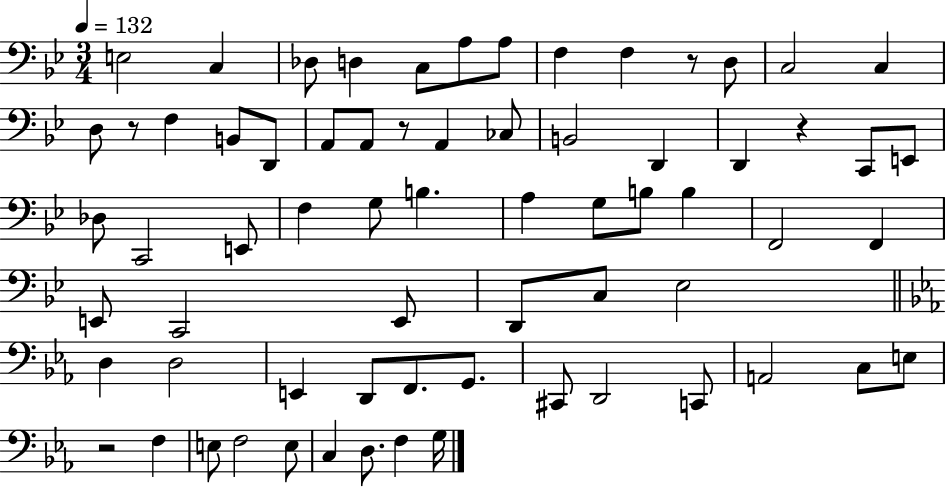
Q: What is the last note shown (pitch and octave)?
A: G3